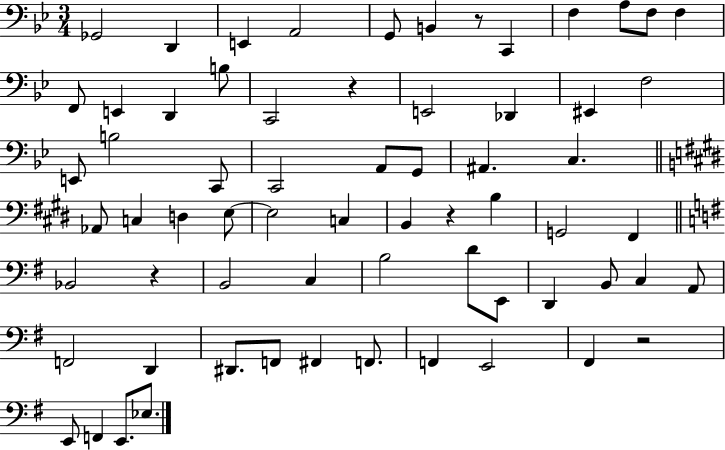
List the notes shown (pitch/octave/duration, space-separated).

Gb2/h D2/q E2/q A2/h G2/e B2/q R/e C2/q F3/q A3/e F3/e F3/q F2/e E2/q D2/q B3/e C2/h R/q E2/h Db2/q E#2/q F3/h E2/e B3/h C2/e C2/h A2/e G2/e A#2/q. C3/q. Ab2/e C3/q D3/q E3/e E3/h C3/q B2/q R/q B3/q G2/h F#2/q Bb2/h R/q B2/h C3/q B3/h D4/e E2/e D2/q B2/e C3/q A2/e F2/h D2/q D#2/e. F2/e F#2/q F2/e. F2/q E2/h F#2/q R/h E2/e F2/q E2/e. Eb3/e.